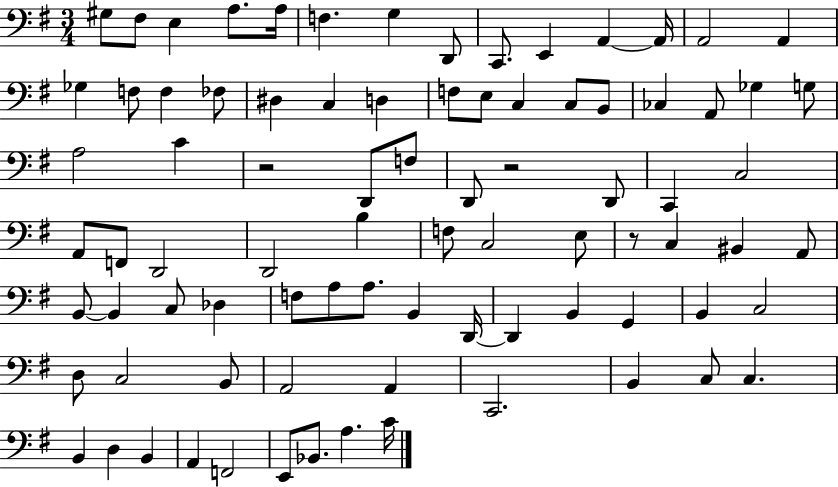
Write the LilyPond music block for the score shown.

{
  \clef bass
  \numericTimeSignature
  \time 3/4
  \key g \major
  gis8 fis8 e4 a8. a16 | f4. g4 d,8 | c,8. e,4 a,4~ a,16 | a,2 a,4 | \break ges4 f8 f4 fes8 | dis4 c4 d4 | f8 e8 c4 c8 b,8 | ces4 a,8 ges4 g8 | \break a2 c'4 | r2 d,8 f8 | d,8 r2 d,8 | c,4 c2 | \break a,8 f,8 d,2 | d,2 b4 | f8 c2 e8 | r8 c4 bis,4 a,8 | \break b,8~ b,4 c8 des4 | f8 a8 a8. b,4 d,16~ | d,4 b,4 g,4 | b,4 c2 | \break d8 c2 b,8 | a,2 a,4 | c,2. | b,4 c8 c4. | \break b,4 d4 b,4 | a,4 f,2 | e,8 bes,8. a4. c'16 | \bar "|."
}